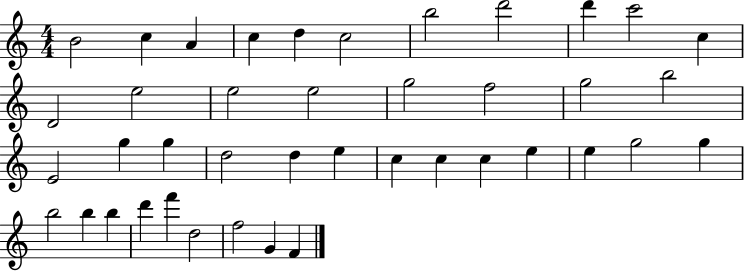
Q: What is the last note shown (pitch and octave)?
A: F4